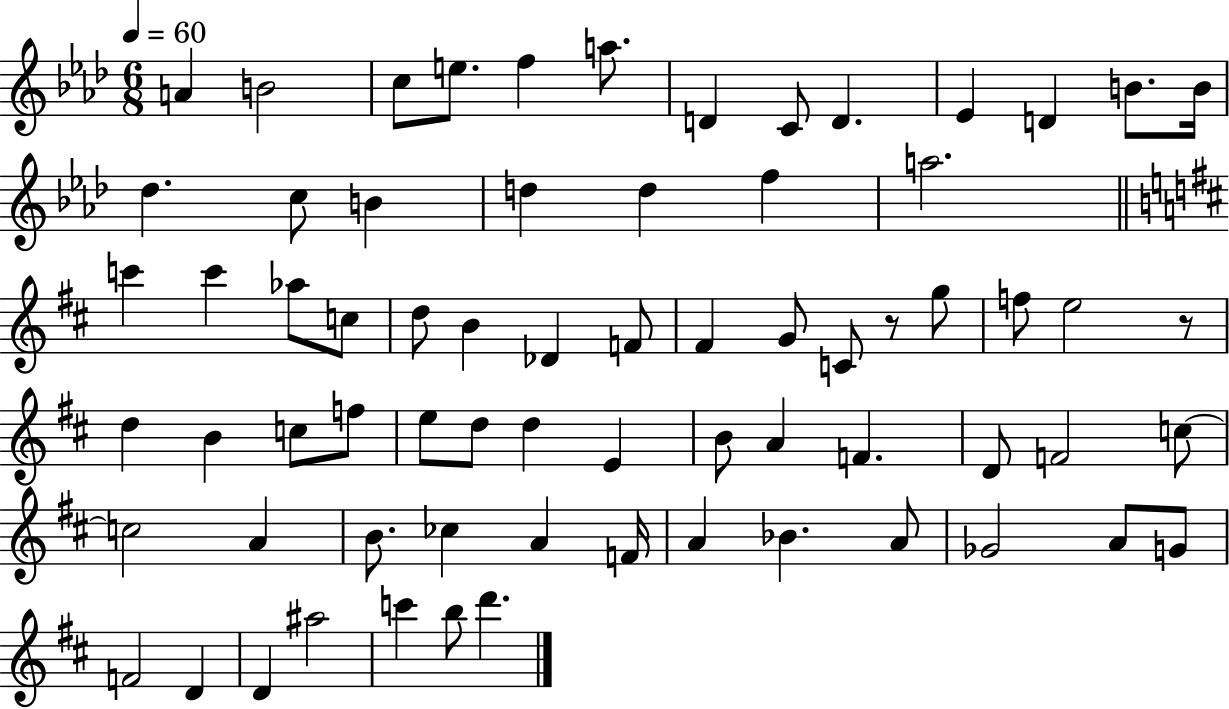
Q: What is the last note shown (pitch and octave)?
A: D6